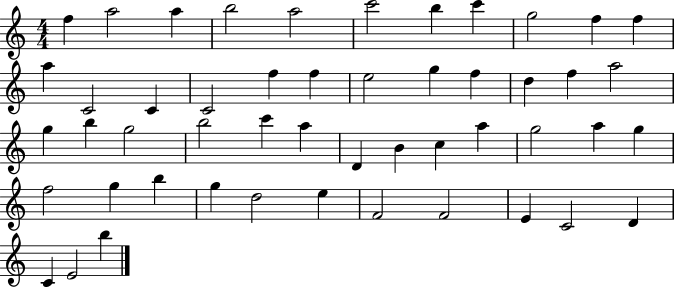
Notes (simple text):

F5/q A5/h A5/q B5/h A5/h C6/h B5/q C6/q G5/h F5/q F5/q A5/q C4/h C4/q C4/h F5/q F5/q E5/h G5/q F5/q D5/q F5/q A5/h G5/q B5/q G5/h B5/h C6/q A5/q D4/q B4/q C5/q A5/q G5/h A5/q G5/q F5/h G5/q B5/q G5/q D5/h E5/q F4/h F4/h E4/q C4/h D4/q C4/q E4/h B5/q